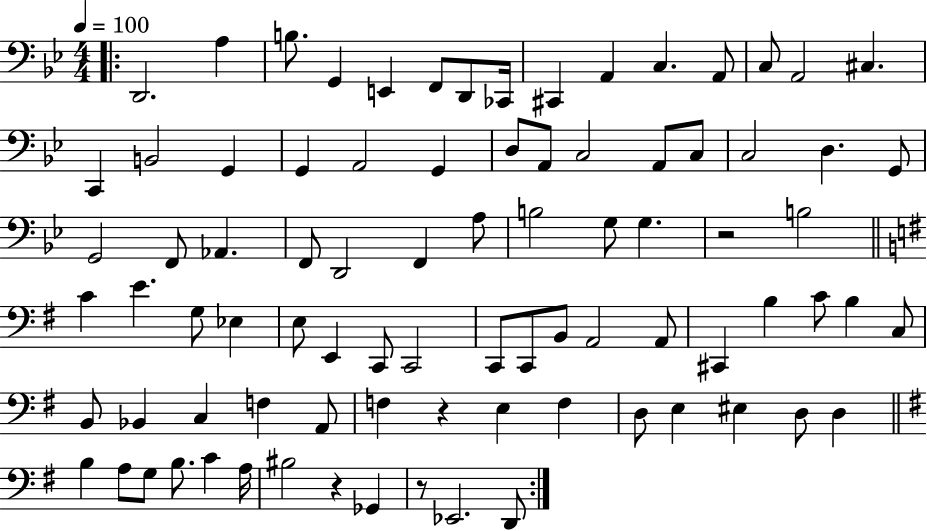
{
  \clef bass
  \numericTimeSignature
  \time 4/4
  \key bes \major
  \tempo 4 = 100
  \repeat volta 2 { \bar ".|:" d,2. a4 | b8. g,4 e,4 f,8 d,8 ces,16 | cis,4 a,4 c4. a,8 | c8 a,2 cis4. | \break c,4 b,2 g,4 | g,4 a,2 g,4 | d8 a,8 c2 a,8 c8 | c2 d4. g,8 | \break g,2 f,8 aes,4. | f,8 d,2 f,4 a8 | b2 g8 g4. | r2 b2 | \break \bar "||" \break \key e \minor c'4 e'4. g8 ees4 | e8 e,4 c,8 c,2 | c,8 c,8 b,8 a,2 a,8 | cis,4 b4 c'8 b4 c8 | \break b,8 bes,4 c4 f4 a,8 | f4 r4 e4 f4 | d8 e4 eis4 d8 d4 | \bar "||" \break \key e \minor b4 a8 g8 b8. c'4 a16 | bis2 r4 ges,4 | r8 ees,2. d,8 | }
}